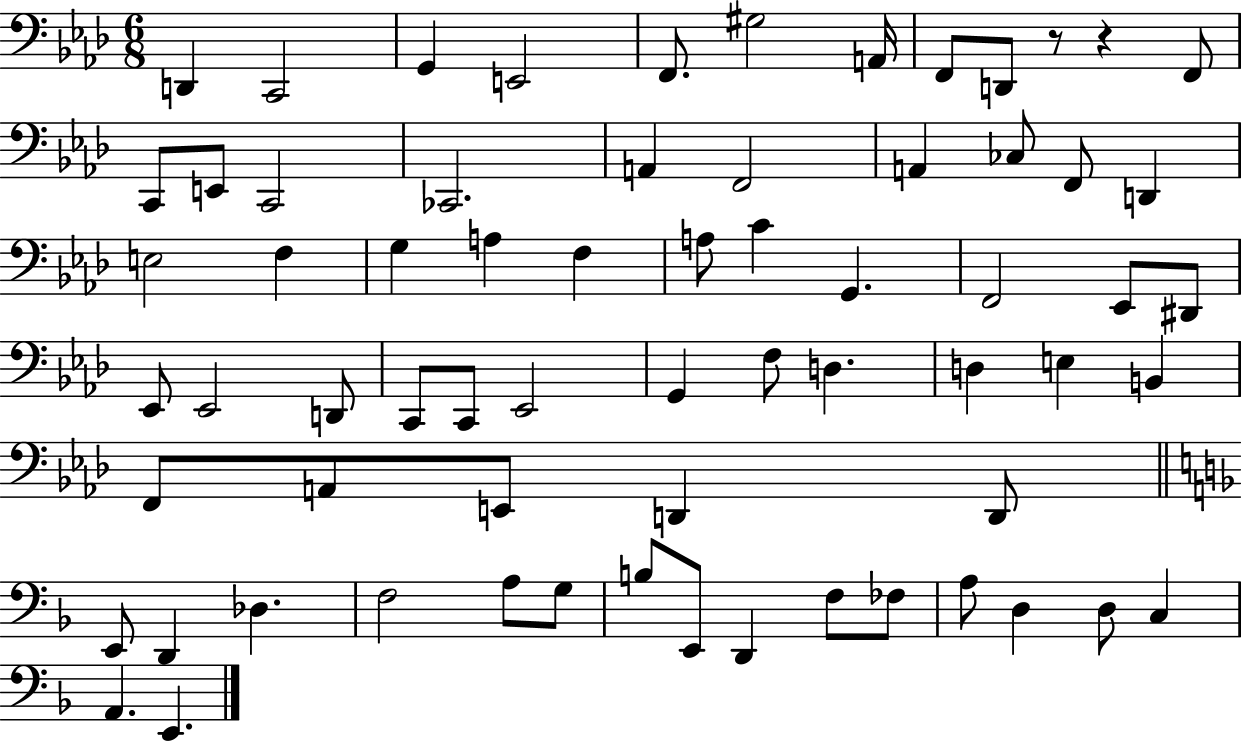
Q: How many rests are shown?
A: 2